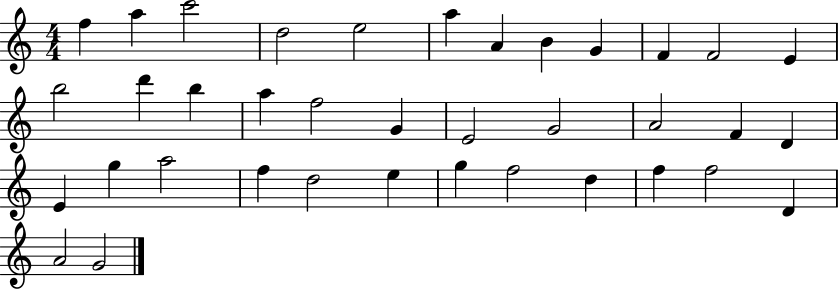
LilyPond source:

{
  \clef treble
  \numericTimeSignature
  \time 4/4
  \key c \major
  f''4 a''4 c'''2 | d''2 e''2 | a''4 a'4 b'4 g'4 | f'4 f'2 e'4 | \break b''2 d'''4 b''4 | a''4 f''2 g'4 | e'2 g'2 | a'2 f'4 d'4 | \break e'4 g''4 a''2 | f''4 d''2 e''4 | g''4 f''2 d''4 | f''4 f''2 d'4 | \break a'2 g'2 | \bar "|."
}